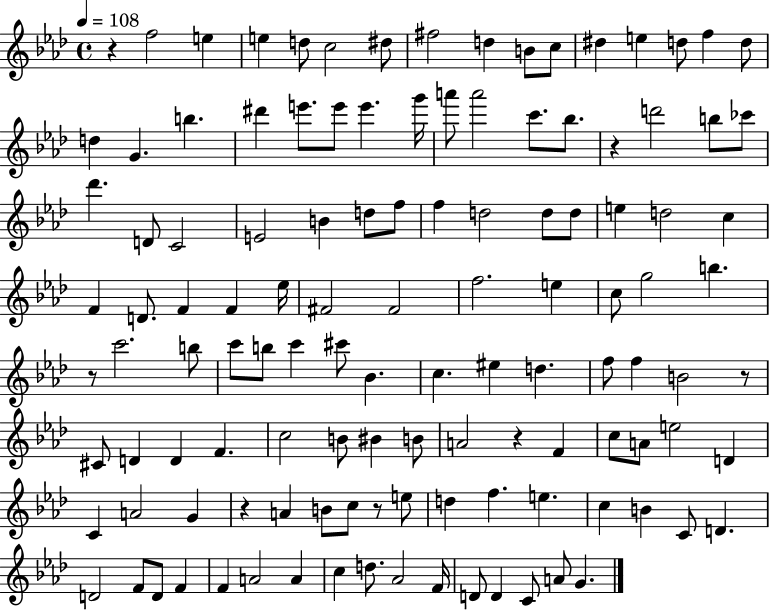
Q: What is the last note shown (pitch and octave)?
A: G4